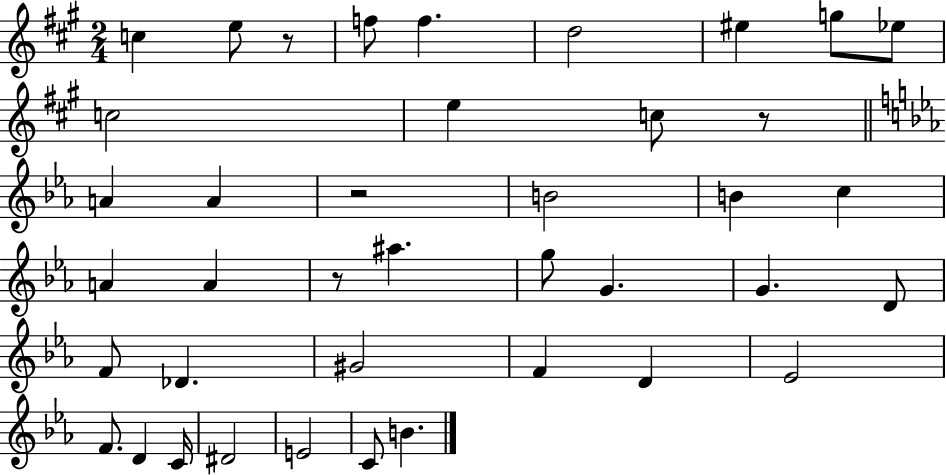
{
  \clef treble
  \numericTimeSignature
  \time 2/4
  \key a \major
  c''4 e''8 r8 | f''8 f''4. | d''2 | eis''4 g''8 ees''8 | \break c''2 | e''4 c''8 r8 | \bar "||" \break \key c \minor a'4 a'4 | r2 | b'2 | b'4 c''4 | \break a'4 a'4 | r8 ais''4. | g''8 g'4. | g'4. d'8 | \break f'8 des'4. | gis'2 | f'4 d'4 | ees'2 | \break f'8. d'4 c'16 | dis'2 | e'2 | c'8 b'4. | \break \bar "|."
}